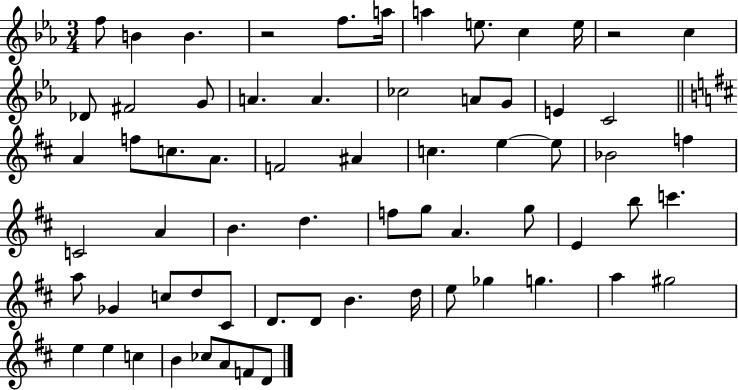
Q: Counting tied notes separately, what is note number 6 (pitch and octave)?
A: A5